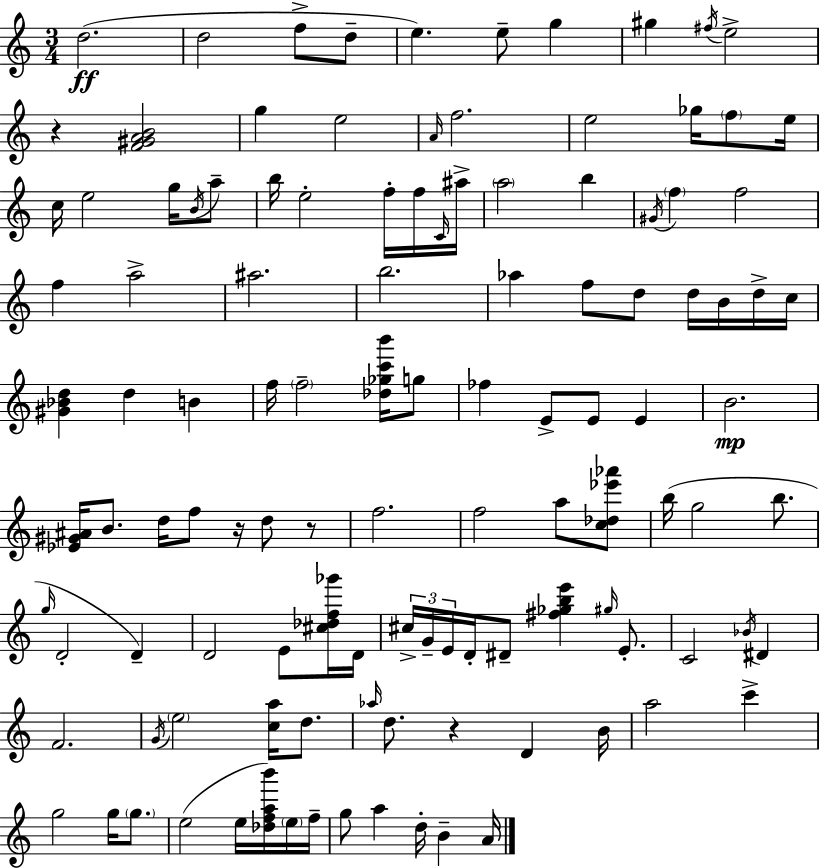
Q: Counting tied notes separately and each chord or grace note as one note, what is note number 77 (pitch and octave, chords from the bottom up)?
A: D4